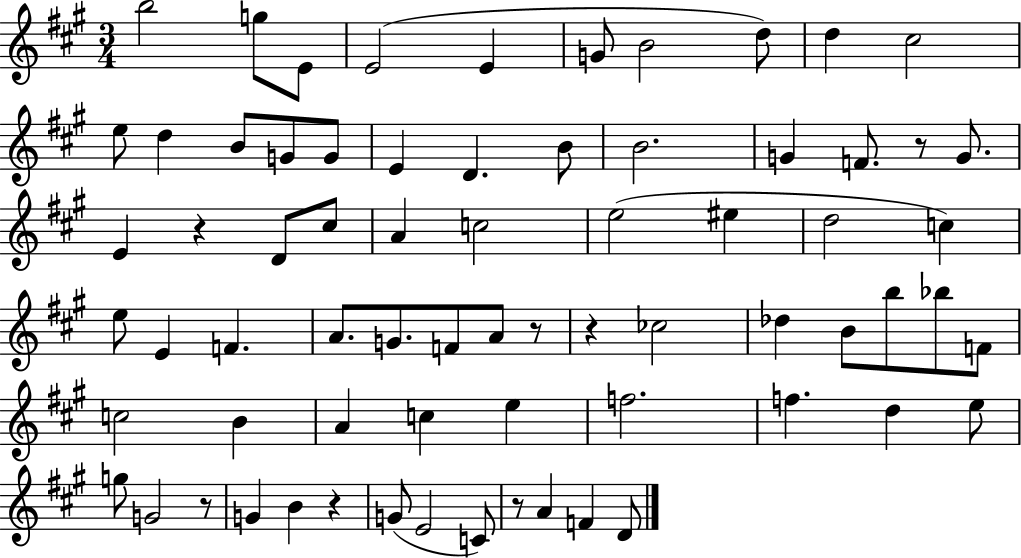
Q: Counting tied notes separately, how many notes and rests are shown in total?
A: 70